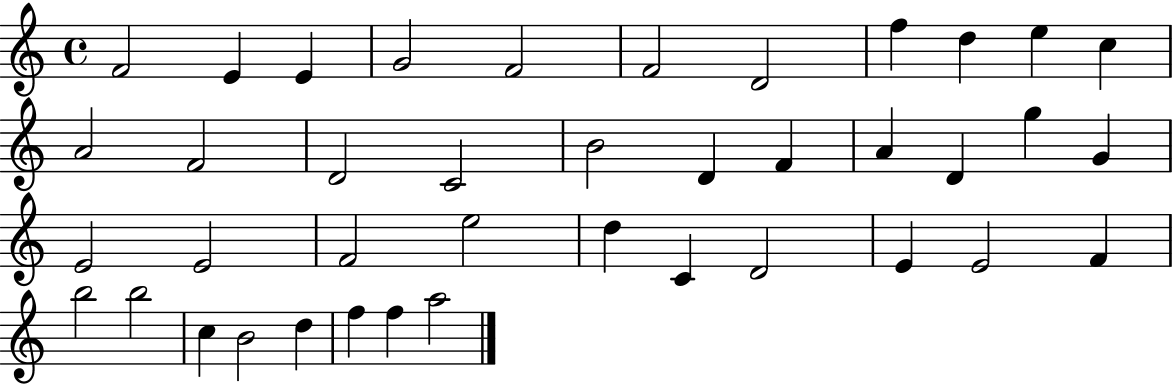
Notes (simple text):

F4/h E4/q E4/q G4/h F4/h F4/h D4/h F5/q D5/q E5/q C5/q A4/h F4/h D4/h C4/h B4/h D4/q F4/q A4/q D4/q G5/q G4/q E4/h E4/h F4/h E5/h D5/q C4/q D4/h E4/q E4/h F4/q B5/h B5/h C5/q B4/h D5/q F5/q F5/q A5/h